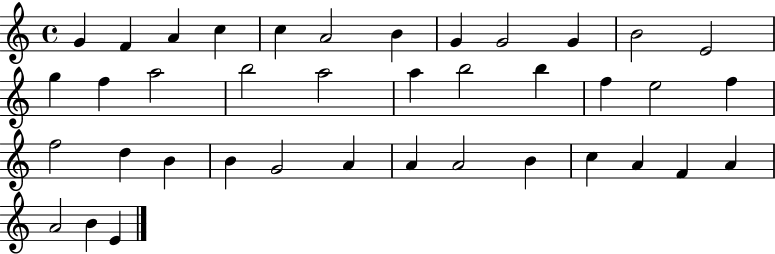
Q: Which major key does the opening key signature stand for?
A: C major